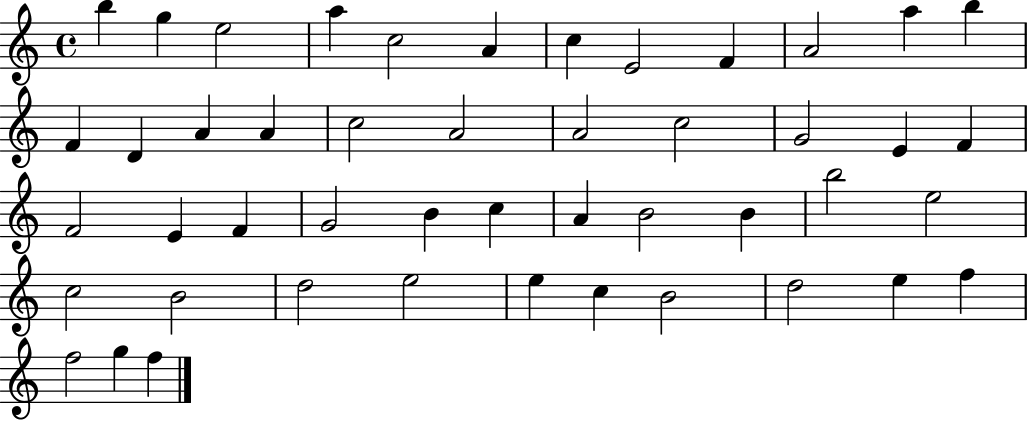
B5/q G5/q E5/h A5/q C5/h A4/q C5/q E4/h F4/q A4/h A5/q B5/q F4/q D4/q A4/q A4/q C5/h A4/h A4/h C5/h G4/h E4/q F4/q F4/h E4/q F4/q G4/h B4/q C5/q A4/q B4/h B4/q B5/h E5/h C5/h B4/h D5/h E5/h E5/q C5/q B4/h D5/h E5/q F5/q F5/h G5/q F5/q